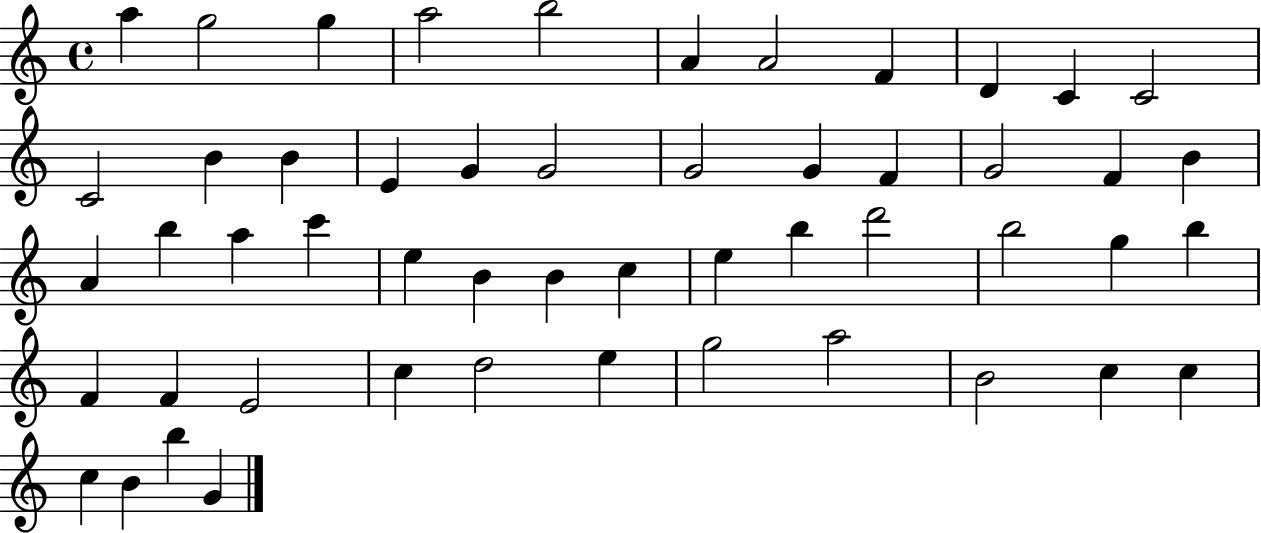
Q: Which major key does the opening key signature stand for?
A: C major